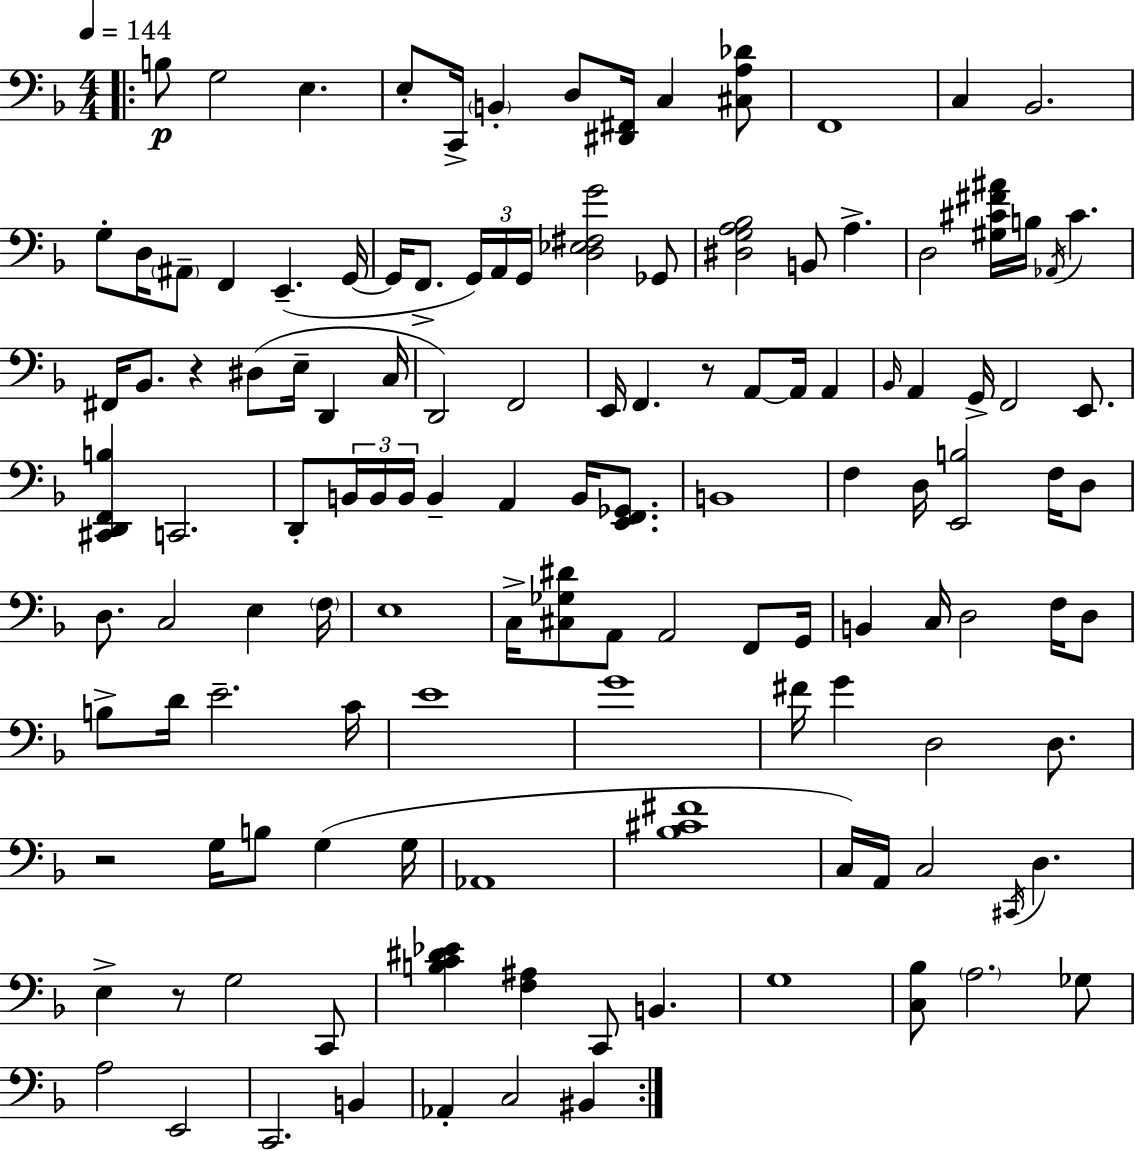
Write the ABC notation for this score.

X:1
T:
M:4/4
L:1/8
Q:1/4=144
K:F clef=bass
|: !p!=B, G,4 E,3 | .E, !accent!C,,/2 .=B,,2 D, [^D,,^F,,]/2 C,2 [^C,A,_D] | F,,8 | C,2 B,,6 |
.G, D,/2 !tenuto!^A,, F,,2 (!tenuto!E,,3 G,,/2- | G,,/2 !accent!F,,3/2 (3G,,/2) A,,/2 G,,/2 [D,_E,^F,G]4 _G,, | [^D,G,A,B,]4 =B,, !accent!A,3 | D,4 [^G,^C^F^A]/2 =B,/2 {/_A,,/2} ^C3 |
^F,,/2 B,,3/2 z2 (^D, !tenuto!E,/2 =D,,2 C,/2 | D,,4) F,,4 | E,,/2 F,,3 z A,,- A,,/2 A,,2 | {B,,/2} A,,2 !accent!G,,/2 F,,4 E,,3/2 |
[^C,,D,,F,,=B,]2 =C,,6 | .D,, (3=B,,/2 =B,,/2 =B,,/2 !tenuto!=B,,2 A,,2 =B,,/2 [E,,F,,_G,,]3/2 | =B,,8 | F,2 D,/2 [E,,=B,]4 F,/2 D, |
D,3/2 C,4 E,2 F,/2 | E,8 | !accent!C,/2 [^C,_G,^D] A,, A,,4 F,, =G,,/2 | =B,,2 C,/2 D,4 F,/2 D, |
!accent!=B, D/2 !tenuto!E6 C/2 | E8 | G8 | ^F/2 G2 D,4 D,3/2 |
z4 G,/2 =B, (G,2 G,/2 | _A,,8 | [B,^C^F]8 | C,/2) A,,/2 C,4 {/^C,,/2} D,3 |
!accent!E,2 z G,4 C,, | [=B,C^D_E]2 [F,^A,]2 C,, =B,,3 | G,8 | [C,B,] A,6 _G, |
A,4 E,,4 | C,,6 =B,,2 | ._A,,2 C,4 ^B,,2 :|